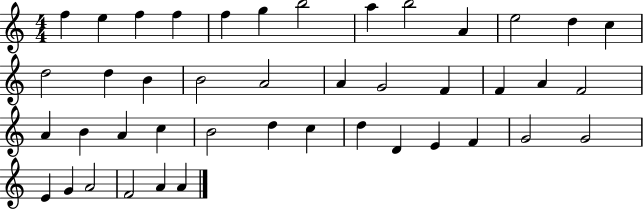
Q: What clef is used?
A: treble